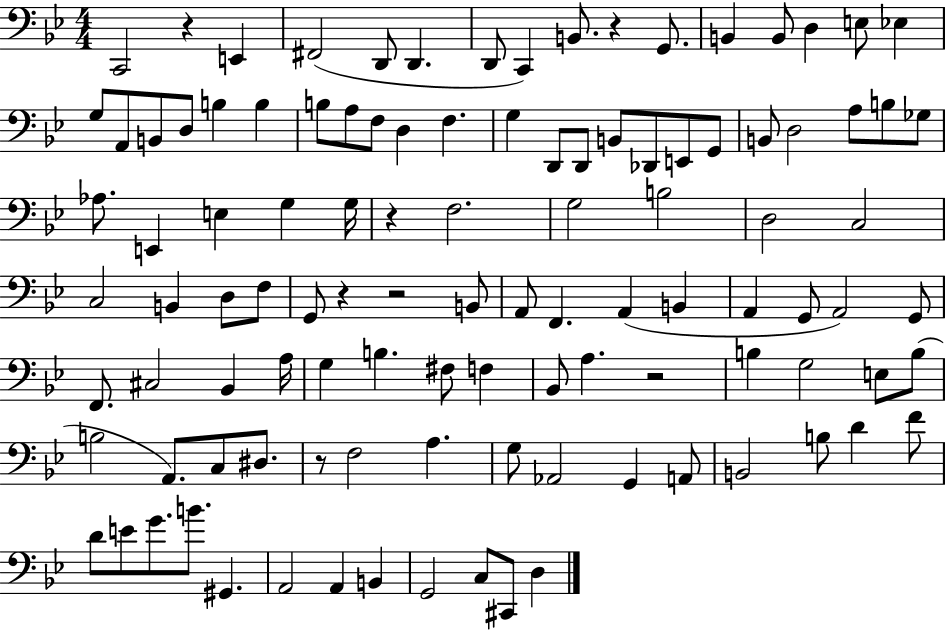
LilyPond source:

{
  \clef bass
  \numericTimeSignature
  \time 4/4
  \key bes \major
  c,2 r4 e,4 | fis,2( d,8 d,4. | d,8 c,4) b,8. r4 g,8. | b,4 b,8 d4 e8 ees4 | \break g8 a,8 b,8 d8 b4 b4 | b8 a8 f8 d4 f4. | g4 d,8 d,8 b,8 des,8 e,8 g,8 | b,8 d2 a8 b8 ges8 | \break aes8. e,4 e4 g4 g16 | r4 f2. | g2 b2 | d2 c2 | \break c2 b,4 d8 f8 | g,8 r4 r2 b,8 | a,8 f,4. a,4( b,4 | a,4 g,8 a,2) g,8 | \break f,8. cis2 bes,4 a16 | g4 b4. fis8 f4 | bes,8 a4. r2 | b4 g2 e8 b8( | \break b2 a,8.) c8 dis8. | r8 f2 a4. | g8 aes,2 g,4 a,8 | b,2 b8 d'4 f'8 | \break d'8 e'8 g'8. b'8. gis,4. | a,2 a,4 b,4 | g,2 c8 cis,8 d4 | \bar "|."
}